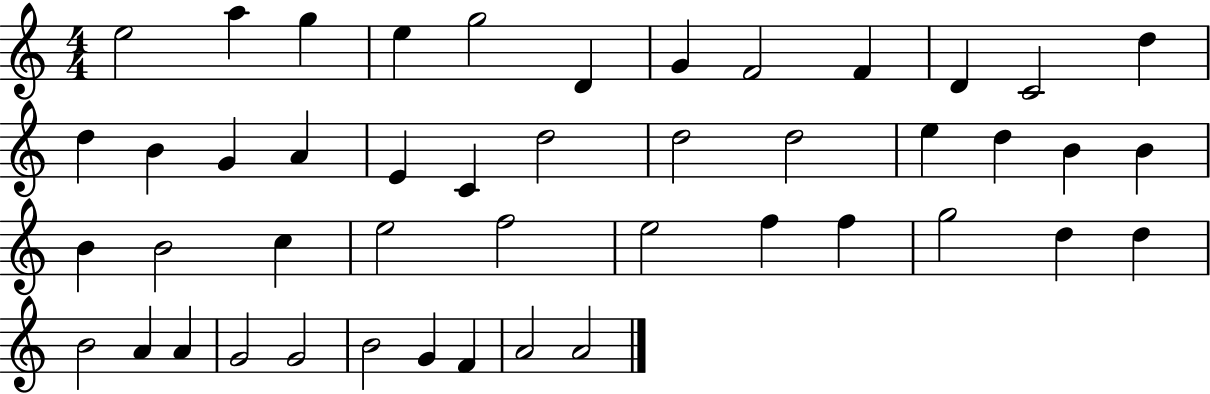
E5/h A5/q G5/q E5/q G5/h D4/q G4/q F4/h F4/q D4/q C4/h D5/q D5/q B4/q G4/q A4/q E4/q C4/q D5/h D5/h D5/h E5/q D5/q B4/q B4/q B4/q B4/h C5/q E5/h F5/h E5/h F5/q F5/q G5/h D5/q D5/q B4/h A4/q A4/q G4/h G4/h B4/h G4/q F4/q A4/h A4/h